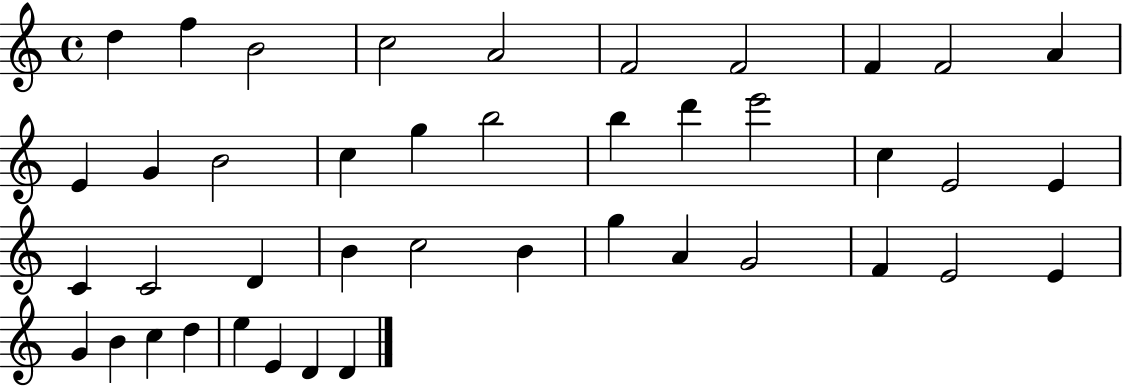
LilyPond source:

{
  \clef treble
  \time 4/4
  \defaultTimeSignature
  \key c \major
  d''4 f''4 b'2 | c''2 a'2 | f'2 f'2 | f'4 f'2 a'4 | \break e'4 g'4 b'2 | c''4 g''4 b''2 | b''4 d'''4 e'''2 | c''4 e'2 e'4 | \break c'4 c'2 d'4 | b'4 c''2 b'4 | g''4 a'4 g'2 | f'4 e'2 e'4 | \break g'4 b'4 c''4 d''4 | e''4 e'4 d'4 d'4 | \bar "|."
}